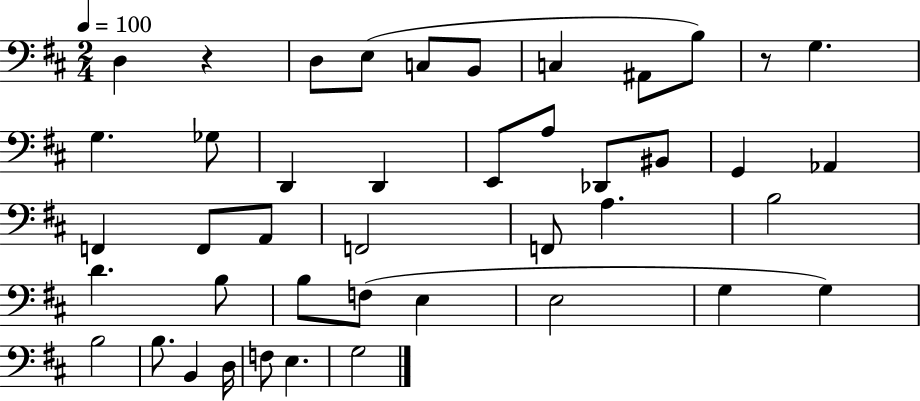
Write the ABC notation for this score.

X:1
T:
M:2/4
L:1/8
Q:1/4=100
K:D clef=bass
D,2 z2 | D, (E, =C, B,, | =C,2 ^A,, B,) | z G,3 |
G,3 _G, | D,,2 D,,2 | E,, A, _D,, ^B,, | G,,2 _A,,2 |
=F,,2 =F,, A,, | =F,,4 | =F,, A,3 | B,4 |
D3 B, | B, (=F, E,2 | E,4 | G,2 G,2) |
B,4 | B,3/2 B,,2 D,/2 | =F, E,3 | G,4 |]